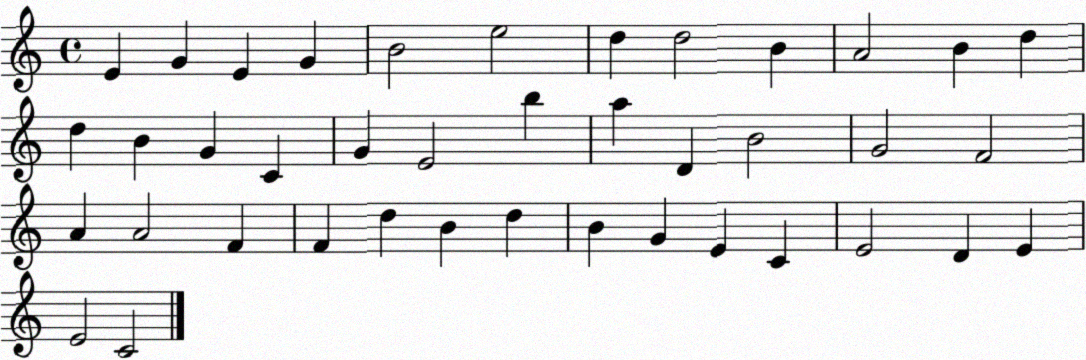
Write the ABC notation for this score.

X:1
T:
M:C
L:1/8
K:C
E2 G2 E2 G2 | B4 e4 | d2 d4 B2 | A4 B2 d2 |
d2 B2 G2 C2 | G2 E4 b2 | a2 D2 B4 | G4 F4 |
A2 A4 F2 | F2 d2 B2 d2 | B2 G2 E2 C2 | E4 D2 E2 |
E4 C4 |]